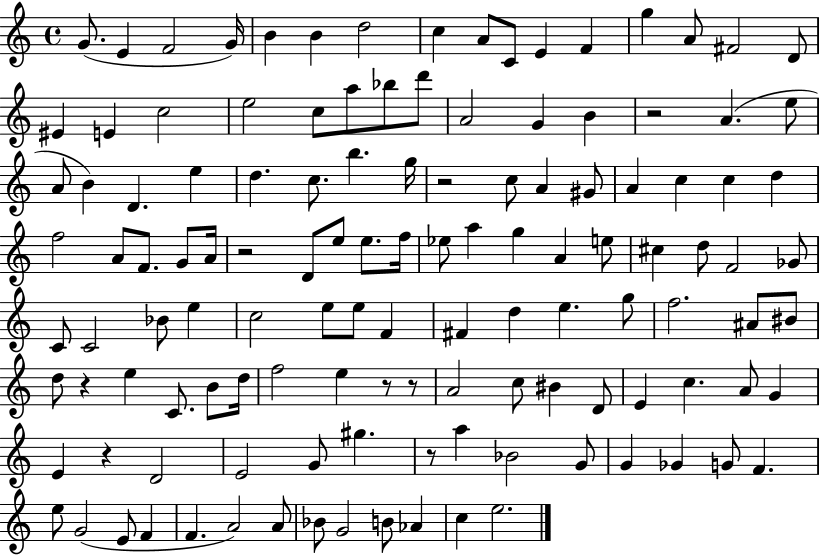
{
  \clef treble
  \time 4/4
  \defaultTimeSignature
  \key c \major
  g'8.( e'4 f'2 g'16) | b'4 b'4 d''2 | c''4 a'8 c'8 e'4 f'4 | g''4 a'8 fis'2 d'8 | \break eis'4 e'4 c''2 | e''2 c''8 a''8 bes''8 d'''8 | a'2 g'4 b'4 | r2 a'4.( e''8 | \break a'8 b'4) d'4. e''4 | d''4. c''8. b''4. g''16 | r2 c''8 a'4 gis'8 | a'4 c''4 c''4 d''4 | \break f''2 a'8 f'8. g'8 a'16 | r2 d'8 e''8 e''8. f''16 | ees''8 a''4 g''4 a'4 e''8 | cis''4 d''8 f'2 ges'8 | \break c'8 c'2 bes'8 e''4 | c''2 e''8 e''8 f'4 | fis'4 d''4 e''4. g''8 | f''2. ais'8 bis'8 | \break d''8 r4 e''4 c'8. b'8 d''16 | f''2 e''4 r8 r8 | a'2 c''8 bis'4 d'8 | e'4 c''4. a'8 g'4 | \break e'4 r4 d'2 | e'2 g'8 gis''4. | r8 a''4 bes'2 g'8 | g'4 ges'4 g'8 f'4. | \break e''8 g'2( e'8 f'4 | f'4. a'2) a'8 | bes'8 g'2 b'8 aes'4 | c''4 e''2. | \break \bar "|."
}